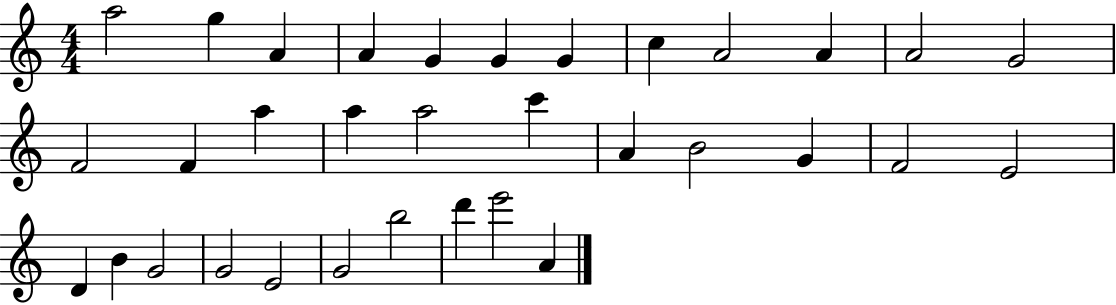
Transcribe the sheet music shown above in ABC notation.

X:1
T:
M:4/4
L:1/8
K:C
a4 g2 A2 | A2 G2 G2 G2 | c2 A4 A2 | A4 G4 |
F4 F2 a2 | a2 a4 c'2 | A2 B4 G2 | F4 E4 |
D2 B2 G4 | G4 E4 | G4 b4 | d'2 e'4 A2 |]